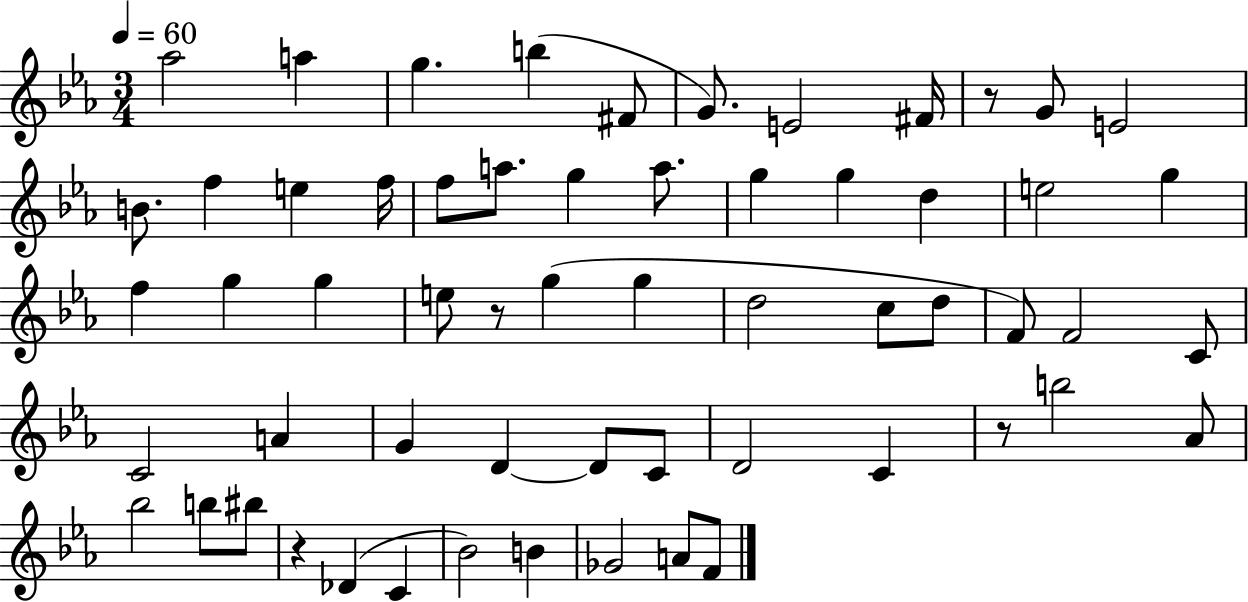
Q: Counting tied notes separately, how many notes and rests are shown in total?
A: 59